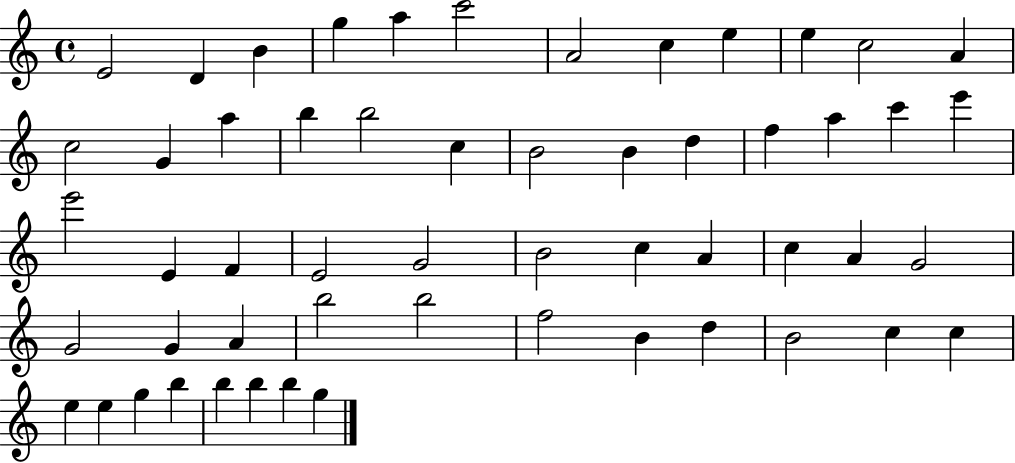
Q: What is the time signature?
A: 4/4